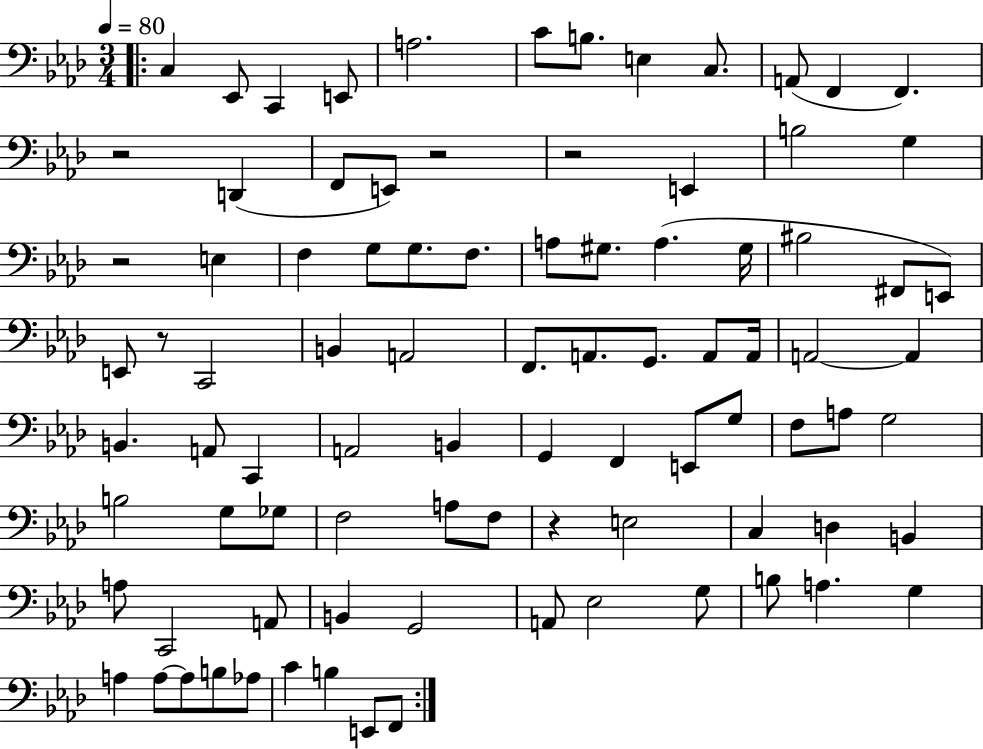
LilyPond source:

{
  \clef bass
  \numericTimeSignature
  \time 3/4
  \key aes \major
  \tempo 4 = 80
  \repeat volta 2 { \bar ".|:" c4 ees,8 c,4 e,8 | a2. | c'8 b8. e4 c8. | a,8( f,4 f,4.) | \break r2 d,4( | f,8 e,8) r2 | r2 e,4 | b2 g4 | \break r2 e4 | f4 g8 g8. f8. | a8 gis8. a4.( gis16 | bis2 fis,8 e,8) | \break e,8 r8 c,2 | b,4 a,2 | f,8. a,8. g,8. a,8 a,16 | a,2~ a,4 | \break b,4. a,8 c,4 | a,2 b,4 | g,4 f,4 e,8 g8 | f8 a8 g2 | \break b2 g8 ges8 | f2 a8 f8 | r4 e2 | c4 d4 b,4 | \break a8 c,2 a,8 | b,4 g,2 | a,8 ees2 g8 | b8 a4. g4 | \break a4 a8~ a8 b8 aes8 | c'4 b4 e,8 f,8 | }
}